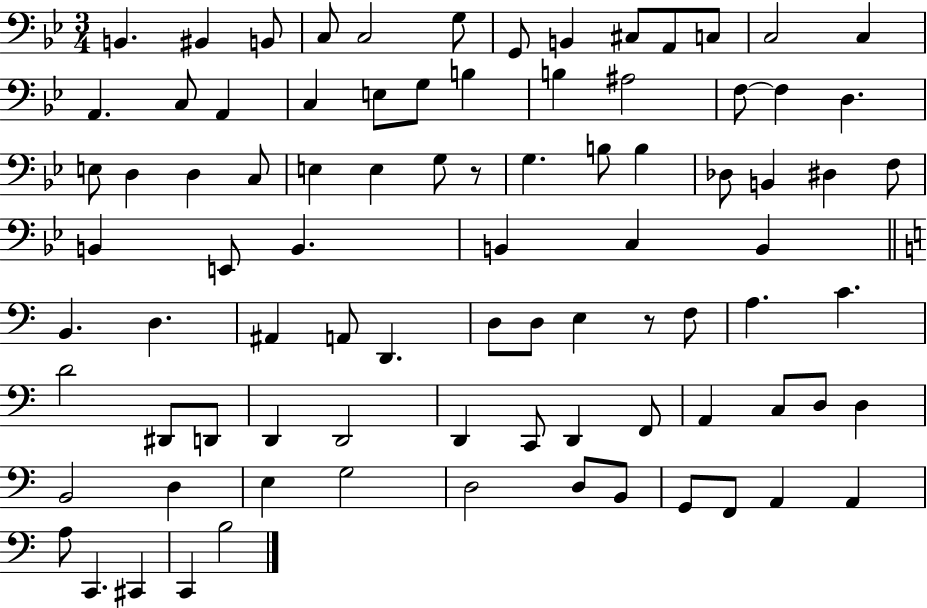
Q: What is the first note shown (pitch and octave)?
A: B2